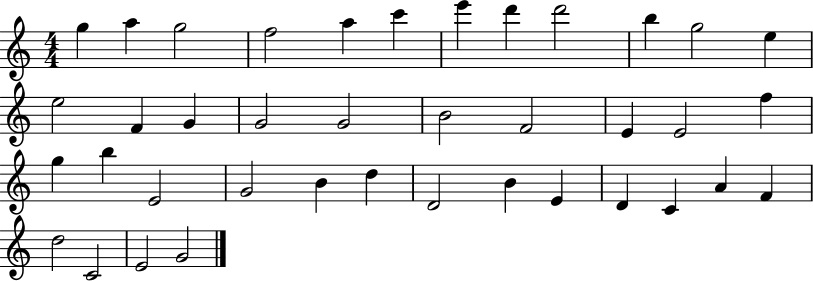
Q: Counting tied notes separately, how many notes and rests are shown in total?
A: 39